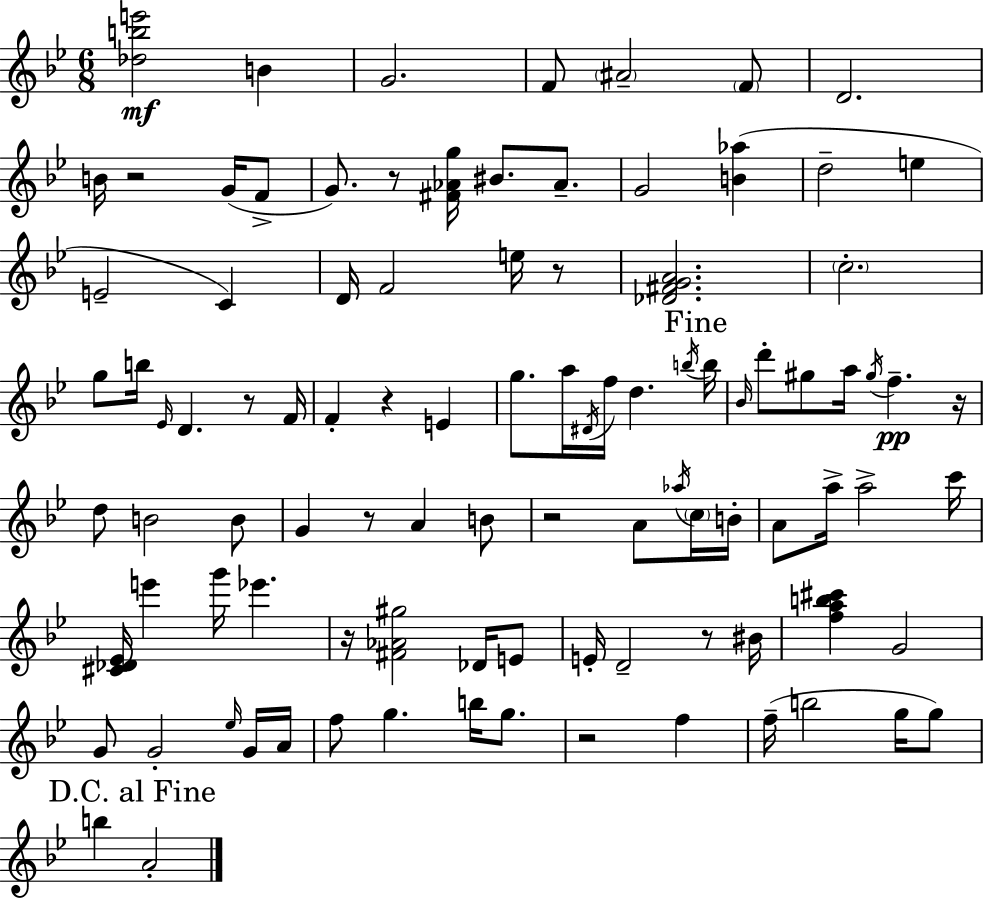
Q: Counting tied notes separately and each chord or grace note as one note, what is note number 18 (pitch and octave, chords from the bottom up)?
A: E5